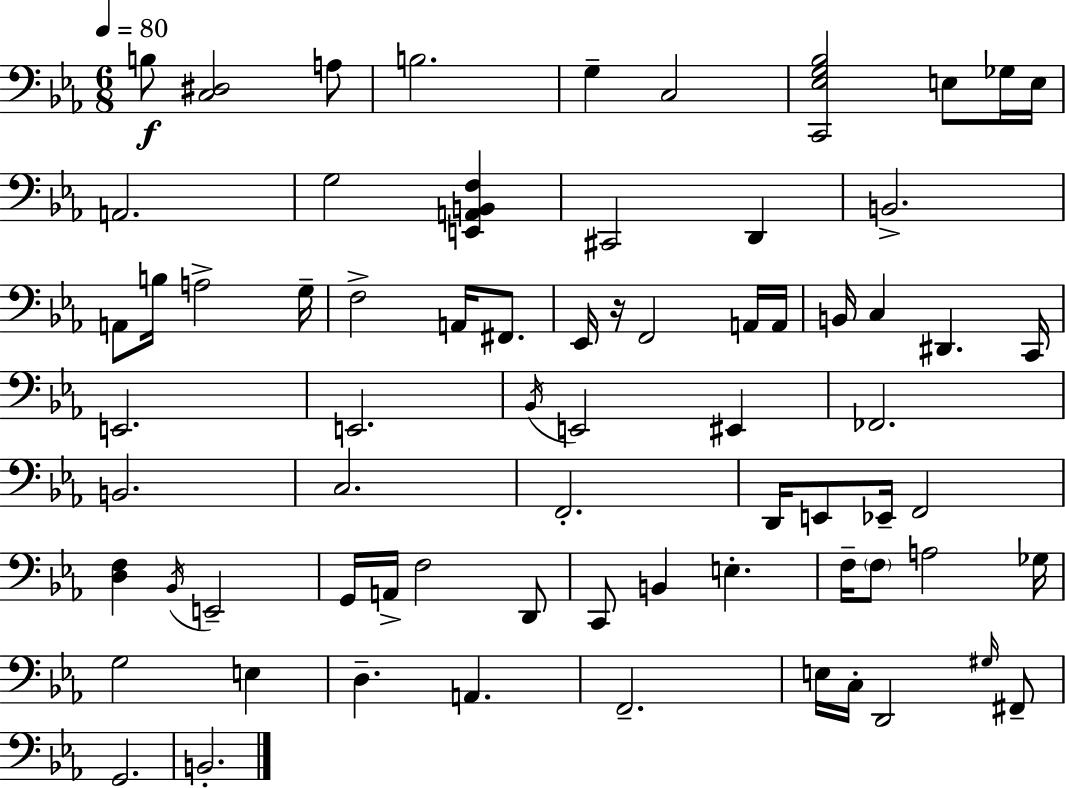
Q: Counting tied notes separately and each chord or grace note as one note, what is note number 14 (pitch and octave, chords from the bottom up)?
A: C#2